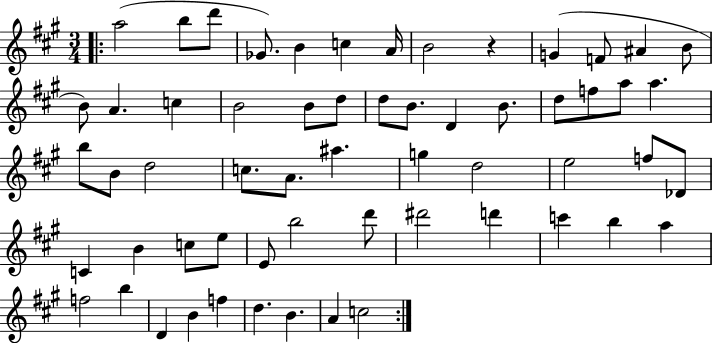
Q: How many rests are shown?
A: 1